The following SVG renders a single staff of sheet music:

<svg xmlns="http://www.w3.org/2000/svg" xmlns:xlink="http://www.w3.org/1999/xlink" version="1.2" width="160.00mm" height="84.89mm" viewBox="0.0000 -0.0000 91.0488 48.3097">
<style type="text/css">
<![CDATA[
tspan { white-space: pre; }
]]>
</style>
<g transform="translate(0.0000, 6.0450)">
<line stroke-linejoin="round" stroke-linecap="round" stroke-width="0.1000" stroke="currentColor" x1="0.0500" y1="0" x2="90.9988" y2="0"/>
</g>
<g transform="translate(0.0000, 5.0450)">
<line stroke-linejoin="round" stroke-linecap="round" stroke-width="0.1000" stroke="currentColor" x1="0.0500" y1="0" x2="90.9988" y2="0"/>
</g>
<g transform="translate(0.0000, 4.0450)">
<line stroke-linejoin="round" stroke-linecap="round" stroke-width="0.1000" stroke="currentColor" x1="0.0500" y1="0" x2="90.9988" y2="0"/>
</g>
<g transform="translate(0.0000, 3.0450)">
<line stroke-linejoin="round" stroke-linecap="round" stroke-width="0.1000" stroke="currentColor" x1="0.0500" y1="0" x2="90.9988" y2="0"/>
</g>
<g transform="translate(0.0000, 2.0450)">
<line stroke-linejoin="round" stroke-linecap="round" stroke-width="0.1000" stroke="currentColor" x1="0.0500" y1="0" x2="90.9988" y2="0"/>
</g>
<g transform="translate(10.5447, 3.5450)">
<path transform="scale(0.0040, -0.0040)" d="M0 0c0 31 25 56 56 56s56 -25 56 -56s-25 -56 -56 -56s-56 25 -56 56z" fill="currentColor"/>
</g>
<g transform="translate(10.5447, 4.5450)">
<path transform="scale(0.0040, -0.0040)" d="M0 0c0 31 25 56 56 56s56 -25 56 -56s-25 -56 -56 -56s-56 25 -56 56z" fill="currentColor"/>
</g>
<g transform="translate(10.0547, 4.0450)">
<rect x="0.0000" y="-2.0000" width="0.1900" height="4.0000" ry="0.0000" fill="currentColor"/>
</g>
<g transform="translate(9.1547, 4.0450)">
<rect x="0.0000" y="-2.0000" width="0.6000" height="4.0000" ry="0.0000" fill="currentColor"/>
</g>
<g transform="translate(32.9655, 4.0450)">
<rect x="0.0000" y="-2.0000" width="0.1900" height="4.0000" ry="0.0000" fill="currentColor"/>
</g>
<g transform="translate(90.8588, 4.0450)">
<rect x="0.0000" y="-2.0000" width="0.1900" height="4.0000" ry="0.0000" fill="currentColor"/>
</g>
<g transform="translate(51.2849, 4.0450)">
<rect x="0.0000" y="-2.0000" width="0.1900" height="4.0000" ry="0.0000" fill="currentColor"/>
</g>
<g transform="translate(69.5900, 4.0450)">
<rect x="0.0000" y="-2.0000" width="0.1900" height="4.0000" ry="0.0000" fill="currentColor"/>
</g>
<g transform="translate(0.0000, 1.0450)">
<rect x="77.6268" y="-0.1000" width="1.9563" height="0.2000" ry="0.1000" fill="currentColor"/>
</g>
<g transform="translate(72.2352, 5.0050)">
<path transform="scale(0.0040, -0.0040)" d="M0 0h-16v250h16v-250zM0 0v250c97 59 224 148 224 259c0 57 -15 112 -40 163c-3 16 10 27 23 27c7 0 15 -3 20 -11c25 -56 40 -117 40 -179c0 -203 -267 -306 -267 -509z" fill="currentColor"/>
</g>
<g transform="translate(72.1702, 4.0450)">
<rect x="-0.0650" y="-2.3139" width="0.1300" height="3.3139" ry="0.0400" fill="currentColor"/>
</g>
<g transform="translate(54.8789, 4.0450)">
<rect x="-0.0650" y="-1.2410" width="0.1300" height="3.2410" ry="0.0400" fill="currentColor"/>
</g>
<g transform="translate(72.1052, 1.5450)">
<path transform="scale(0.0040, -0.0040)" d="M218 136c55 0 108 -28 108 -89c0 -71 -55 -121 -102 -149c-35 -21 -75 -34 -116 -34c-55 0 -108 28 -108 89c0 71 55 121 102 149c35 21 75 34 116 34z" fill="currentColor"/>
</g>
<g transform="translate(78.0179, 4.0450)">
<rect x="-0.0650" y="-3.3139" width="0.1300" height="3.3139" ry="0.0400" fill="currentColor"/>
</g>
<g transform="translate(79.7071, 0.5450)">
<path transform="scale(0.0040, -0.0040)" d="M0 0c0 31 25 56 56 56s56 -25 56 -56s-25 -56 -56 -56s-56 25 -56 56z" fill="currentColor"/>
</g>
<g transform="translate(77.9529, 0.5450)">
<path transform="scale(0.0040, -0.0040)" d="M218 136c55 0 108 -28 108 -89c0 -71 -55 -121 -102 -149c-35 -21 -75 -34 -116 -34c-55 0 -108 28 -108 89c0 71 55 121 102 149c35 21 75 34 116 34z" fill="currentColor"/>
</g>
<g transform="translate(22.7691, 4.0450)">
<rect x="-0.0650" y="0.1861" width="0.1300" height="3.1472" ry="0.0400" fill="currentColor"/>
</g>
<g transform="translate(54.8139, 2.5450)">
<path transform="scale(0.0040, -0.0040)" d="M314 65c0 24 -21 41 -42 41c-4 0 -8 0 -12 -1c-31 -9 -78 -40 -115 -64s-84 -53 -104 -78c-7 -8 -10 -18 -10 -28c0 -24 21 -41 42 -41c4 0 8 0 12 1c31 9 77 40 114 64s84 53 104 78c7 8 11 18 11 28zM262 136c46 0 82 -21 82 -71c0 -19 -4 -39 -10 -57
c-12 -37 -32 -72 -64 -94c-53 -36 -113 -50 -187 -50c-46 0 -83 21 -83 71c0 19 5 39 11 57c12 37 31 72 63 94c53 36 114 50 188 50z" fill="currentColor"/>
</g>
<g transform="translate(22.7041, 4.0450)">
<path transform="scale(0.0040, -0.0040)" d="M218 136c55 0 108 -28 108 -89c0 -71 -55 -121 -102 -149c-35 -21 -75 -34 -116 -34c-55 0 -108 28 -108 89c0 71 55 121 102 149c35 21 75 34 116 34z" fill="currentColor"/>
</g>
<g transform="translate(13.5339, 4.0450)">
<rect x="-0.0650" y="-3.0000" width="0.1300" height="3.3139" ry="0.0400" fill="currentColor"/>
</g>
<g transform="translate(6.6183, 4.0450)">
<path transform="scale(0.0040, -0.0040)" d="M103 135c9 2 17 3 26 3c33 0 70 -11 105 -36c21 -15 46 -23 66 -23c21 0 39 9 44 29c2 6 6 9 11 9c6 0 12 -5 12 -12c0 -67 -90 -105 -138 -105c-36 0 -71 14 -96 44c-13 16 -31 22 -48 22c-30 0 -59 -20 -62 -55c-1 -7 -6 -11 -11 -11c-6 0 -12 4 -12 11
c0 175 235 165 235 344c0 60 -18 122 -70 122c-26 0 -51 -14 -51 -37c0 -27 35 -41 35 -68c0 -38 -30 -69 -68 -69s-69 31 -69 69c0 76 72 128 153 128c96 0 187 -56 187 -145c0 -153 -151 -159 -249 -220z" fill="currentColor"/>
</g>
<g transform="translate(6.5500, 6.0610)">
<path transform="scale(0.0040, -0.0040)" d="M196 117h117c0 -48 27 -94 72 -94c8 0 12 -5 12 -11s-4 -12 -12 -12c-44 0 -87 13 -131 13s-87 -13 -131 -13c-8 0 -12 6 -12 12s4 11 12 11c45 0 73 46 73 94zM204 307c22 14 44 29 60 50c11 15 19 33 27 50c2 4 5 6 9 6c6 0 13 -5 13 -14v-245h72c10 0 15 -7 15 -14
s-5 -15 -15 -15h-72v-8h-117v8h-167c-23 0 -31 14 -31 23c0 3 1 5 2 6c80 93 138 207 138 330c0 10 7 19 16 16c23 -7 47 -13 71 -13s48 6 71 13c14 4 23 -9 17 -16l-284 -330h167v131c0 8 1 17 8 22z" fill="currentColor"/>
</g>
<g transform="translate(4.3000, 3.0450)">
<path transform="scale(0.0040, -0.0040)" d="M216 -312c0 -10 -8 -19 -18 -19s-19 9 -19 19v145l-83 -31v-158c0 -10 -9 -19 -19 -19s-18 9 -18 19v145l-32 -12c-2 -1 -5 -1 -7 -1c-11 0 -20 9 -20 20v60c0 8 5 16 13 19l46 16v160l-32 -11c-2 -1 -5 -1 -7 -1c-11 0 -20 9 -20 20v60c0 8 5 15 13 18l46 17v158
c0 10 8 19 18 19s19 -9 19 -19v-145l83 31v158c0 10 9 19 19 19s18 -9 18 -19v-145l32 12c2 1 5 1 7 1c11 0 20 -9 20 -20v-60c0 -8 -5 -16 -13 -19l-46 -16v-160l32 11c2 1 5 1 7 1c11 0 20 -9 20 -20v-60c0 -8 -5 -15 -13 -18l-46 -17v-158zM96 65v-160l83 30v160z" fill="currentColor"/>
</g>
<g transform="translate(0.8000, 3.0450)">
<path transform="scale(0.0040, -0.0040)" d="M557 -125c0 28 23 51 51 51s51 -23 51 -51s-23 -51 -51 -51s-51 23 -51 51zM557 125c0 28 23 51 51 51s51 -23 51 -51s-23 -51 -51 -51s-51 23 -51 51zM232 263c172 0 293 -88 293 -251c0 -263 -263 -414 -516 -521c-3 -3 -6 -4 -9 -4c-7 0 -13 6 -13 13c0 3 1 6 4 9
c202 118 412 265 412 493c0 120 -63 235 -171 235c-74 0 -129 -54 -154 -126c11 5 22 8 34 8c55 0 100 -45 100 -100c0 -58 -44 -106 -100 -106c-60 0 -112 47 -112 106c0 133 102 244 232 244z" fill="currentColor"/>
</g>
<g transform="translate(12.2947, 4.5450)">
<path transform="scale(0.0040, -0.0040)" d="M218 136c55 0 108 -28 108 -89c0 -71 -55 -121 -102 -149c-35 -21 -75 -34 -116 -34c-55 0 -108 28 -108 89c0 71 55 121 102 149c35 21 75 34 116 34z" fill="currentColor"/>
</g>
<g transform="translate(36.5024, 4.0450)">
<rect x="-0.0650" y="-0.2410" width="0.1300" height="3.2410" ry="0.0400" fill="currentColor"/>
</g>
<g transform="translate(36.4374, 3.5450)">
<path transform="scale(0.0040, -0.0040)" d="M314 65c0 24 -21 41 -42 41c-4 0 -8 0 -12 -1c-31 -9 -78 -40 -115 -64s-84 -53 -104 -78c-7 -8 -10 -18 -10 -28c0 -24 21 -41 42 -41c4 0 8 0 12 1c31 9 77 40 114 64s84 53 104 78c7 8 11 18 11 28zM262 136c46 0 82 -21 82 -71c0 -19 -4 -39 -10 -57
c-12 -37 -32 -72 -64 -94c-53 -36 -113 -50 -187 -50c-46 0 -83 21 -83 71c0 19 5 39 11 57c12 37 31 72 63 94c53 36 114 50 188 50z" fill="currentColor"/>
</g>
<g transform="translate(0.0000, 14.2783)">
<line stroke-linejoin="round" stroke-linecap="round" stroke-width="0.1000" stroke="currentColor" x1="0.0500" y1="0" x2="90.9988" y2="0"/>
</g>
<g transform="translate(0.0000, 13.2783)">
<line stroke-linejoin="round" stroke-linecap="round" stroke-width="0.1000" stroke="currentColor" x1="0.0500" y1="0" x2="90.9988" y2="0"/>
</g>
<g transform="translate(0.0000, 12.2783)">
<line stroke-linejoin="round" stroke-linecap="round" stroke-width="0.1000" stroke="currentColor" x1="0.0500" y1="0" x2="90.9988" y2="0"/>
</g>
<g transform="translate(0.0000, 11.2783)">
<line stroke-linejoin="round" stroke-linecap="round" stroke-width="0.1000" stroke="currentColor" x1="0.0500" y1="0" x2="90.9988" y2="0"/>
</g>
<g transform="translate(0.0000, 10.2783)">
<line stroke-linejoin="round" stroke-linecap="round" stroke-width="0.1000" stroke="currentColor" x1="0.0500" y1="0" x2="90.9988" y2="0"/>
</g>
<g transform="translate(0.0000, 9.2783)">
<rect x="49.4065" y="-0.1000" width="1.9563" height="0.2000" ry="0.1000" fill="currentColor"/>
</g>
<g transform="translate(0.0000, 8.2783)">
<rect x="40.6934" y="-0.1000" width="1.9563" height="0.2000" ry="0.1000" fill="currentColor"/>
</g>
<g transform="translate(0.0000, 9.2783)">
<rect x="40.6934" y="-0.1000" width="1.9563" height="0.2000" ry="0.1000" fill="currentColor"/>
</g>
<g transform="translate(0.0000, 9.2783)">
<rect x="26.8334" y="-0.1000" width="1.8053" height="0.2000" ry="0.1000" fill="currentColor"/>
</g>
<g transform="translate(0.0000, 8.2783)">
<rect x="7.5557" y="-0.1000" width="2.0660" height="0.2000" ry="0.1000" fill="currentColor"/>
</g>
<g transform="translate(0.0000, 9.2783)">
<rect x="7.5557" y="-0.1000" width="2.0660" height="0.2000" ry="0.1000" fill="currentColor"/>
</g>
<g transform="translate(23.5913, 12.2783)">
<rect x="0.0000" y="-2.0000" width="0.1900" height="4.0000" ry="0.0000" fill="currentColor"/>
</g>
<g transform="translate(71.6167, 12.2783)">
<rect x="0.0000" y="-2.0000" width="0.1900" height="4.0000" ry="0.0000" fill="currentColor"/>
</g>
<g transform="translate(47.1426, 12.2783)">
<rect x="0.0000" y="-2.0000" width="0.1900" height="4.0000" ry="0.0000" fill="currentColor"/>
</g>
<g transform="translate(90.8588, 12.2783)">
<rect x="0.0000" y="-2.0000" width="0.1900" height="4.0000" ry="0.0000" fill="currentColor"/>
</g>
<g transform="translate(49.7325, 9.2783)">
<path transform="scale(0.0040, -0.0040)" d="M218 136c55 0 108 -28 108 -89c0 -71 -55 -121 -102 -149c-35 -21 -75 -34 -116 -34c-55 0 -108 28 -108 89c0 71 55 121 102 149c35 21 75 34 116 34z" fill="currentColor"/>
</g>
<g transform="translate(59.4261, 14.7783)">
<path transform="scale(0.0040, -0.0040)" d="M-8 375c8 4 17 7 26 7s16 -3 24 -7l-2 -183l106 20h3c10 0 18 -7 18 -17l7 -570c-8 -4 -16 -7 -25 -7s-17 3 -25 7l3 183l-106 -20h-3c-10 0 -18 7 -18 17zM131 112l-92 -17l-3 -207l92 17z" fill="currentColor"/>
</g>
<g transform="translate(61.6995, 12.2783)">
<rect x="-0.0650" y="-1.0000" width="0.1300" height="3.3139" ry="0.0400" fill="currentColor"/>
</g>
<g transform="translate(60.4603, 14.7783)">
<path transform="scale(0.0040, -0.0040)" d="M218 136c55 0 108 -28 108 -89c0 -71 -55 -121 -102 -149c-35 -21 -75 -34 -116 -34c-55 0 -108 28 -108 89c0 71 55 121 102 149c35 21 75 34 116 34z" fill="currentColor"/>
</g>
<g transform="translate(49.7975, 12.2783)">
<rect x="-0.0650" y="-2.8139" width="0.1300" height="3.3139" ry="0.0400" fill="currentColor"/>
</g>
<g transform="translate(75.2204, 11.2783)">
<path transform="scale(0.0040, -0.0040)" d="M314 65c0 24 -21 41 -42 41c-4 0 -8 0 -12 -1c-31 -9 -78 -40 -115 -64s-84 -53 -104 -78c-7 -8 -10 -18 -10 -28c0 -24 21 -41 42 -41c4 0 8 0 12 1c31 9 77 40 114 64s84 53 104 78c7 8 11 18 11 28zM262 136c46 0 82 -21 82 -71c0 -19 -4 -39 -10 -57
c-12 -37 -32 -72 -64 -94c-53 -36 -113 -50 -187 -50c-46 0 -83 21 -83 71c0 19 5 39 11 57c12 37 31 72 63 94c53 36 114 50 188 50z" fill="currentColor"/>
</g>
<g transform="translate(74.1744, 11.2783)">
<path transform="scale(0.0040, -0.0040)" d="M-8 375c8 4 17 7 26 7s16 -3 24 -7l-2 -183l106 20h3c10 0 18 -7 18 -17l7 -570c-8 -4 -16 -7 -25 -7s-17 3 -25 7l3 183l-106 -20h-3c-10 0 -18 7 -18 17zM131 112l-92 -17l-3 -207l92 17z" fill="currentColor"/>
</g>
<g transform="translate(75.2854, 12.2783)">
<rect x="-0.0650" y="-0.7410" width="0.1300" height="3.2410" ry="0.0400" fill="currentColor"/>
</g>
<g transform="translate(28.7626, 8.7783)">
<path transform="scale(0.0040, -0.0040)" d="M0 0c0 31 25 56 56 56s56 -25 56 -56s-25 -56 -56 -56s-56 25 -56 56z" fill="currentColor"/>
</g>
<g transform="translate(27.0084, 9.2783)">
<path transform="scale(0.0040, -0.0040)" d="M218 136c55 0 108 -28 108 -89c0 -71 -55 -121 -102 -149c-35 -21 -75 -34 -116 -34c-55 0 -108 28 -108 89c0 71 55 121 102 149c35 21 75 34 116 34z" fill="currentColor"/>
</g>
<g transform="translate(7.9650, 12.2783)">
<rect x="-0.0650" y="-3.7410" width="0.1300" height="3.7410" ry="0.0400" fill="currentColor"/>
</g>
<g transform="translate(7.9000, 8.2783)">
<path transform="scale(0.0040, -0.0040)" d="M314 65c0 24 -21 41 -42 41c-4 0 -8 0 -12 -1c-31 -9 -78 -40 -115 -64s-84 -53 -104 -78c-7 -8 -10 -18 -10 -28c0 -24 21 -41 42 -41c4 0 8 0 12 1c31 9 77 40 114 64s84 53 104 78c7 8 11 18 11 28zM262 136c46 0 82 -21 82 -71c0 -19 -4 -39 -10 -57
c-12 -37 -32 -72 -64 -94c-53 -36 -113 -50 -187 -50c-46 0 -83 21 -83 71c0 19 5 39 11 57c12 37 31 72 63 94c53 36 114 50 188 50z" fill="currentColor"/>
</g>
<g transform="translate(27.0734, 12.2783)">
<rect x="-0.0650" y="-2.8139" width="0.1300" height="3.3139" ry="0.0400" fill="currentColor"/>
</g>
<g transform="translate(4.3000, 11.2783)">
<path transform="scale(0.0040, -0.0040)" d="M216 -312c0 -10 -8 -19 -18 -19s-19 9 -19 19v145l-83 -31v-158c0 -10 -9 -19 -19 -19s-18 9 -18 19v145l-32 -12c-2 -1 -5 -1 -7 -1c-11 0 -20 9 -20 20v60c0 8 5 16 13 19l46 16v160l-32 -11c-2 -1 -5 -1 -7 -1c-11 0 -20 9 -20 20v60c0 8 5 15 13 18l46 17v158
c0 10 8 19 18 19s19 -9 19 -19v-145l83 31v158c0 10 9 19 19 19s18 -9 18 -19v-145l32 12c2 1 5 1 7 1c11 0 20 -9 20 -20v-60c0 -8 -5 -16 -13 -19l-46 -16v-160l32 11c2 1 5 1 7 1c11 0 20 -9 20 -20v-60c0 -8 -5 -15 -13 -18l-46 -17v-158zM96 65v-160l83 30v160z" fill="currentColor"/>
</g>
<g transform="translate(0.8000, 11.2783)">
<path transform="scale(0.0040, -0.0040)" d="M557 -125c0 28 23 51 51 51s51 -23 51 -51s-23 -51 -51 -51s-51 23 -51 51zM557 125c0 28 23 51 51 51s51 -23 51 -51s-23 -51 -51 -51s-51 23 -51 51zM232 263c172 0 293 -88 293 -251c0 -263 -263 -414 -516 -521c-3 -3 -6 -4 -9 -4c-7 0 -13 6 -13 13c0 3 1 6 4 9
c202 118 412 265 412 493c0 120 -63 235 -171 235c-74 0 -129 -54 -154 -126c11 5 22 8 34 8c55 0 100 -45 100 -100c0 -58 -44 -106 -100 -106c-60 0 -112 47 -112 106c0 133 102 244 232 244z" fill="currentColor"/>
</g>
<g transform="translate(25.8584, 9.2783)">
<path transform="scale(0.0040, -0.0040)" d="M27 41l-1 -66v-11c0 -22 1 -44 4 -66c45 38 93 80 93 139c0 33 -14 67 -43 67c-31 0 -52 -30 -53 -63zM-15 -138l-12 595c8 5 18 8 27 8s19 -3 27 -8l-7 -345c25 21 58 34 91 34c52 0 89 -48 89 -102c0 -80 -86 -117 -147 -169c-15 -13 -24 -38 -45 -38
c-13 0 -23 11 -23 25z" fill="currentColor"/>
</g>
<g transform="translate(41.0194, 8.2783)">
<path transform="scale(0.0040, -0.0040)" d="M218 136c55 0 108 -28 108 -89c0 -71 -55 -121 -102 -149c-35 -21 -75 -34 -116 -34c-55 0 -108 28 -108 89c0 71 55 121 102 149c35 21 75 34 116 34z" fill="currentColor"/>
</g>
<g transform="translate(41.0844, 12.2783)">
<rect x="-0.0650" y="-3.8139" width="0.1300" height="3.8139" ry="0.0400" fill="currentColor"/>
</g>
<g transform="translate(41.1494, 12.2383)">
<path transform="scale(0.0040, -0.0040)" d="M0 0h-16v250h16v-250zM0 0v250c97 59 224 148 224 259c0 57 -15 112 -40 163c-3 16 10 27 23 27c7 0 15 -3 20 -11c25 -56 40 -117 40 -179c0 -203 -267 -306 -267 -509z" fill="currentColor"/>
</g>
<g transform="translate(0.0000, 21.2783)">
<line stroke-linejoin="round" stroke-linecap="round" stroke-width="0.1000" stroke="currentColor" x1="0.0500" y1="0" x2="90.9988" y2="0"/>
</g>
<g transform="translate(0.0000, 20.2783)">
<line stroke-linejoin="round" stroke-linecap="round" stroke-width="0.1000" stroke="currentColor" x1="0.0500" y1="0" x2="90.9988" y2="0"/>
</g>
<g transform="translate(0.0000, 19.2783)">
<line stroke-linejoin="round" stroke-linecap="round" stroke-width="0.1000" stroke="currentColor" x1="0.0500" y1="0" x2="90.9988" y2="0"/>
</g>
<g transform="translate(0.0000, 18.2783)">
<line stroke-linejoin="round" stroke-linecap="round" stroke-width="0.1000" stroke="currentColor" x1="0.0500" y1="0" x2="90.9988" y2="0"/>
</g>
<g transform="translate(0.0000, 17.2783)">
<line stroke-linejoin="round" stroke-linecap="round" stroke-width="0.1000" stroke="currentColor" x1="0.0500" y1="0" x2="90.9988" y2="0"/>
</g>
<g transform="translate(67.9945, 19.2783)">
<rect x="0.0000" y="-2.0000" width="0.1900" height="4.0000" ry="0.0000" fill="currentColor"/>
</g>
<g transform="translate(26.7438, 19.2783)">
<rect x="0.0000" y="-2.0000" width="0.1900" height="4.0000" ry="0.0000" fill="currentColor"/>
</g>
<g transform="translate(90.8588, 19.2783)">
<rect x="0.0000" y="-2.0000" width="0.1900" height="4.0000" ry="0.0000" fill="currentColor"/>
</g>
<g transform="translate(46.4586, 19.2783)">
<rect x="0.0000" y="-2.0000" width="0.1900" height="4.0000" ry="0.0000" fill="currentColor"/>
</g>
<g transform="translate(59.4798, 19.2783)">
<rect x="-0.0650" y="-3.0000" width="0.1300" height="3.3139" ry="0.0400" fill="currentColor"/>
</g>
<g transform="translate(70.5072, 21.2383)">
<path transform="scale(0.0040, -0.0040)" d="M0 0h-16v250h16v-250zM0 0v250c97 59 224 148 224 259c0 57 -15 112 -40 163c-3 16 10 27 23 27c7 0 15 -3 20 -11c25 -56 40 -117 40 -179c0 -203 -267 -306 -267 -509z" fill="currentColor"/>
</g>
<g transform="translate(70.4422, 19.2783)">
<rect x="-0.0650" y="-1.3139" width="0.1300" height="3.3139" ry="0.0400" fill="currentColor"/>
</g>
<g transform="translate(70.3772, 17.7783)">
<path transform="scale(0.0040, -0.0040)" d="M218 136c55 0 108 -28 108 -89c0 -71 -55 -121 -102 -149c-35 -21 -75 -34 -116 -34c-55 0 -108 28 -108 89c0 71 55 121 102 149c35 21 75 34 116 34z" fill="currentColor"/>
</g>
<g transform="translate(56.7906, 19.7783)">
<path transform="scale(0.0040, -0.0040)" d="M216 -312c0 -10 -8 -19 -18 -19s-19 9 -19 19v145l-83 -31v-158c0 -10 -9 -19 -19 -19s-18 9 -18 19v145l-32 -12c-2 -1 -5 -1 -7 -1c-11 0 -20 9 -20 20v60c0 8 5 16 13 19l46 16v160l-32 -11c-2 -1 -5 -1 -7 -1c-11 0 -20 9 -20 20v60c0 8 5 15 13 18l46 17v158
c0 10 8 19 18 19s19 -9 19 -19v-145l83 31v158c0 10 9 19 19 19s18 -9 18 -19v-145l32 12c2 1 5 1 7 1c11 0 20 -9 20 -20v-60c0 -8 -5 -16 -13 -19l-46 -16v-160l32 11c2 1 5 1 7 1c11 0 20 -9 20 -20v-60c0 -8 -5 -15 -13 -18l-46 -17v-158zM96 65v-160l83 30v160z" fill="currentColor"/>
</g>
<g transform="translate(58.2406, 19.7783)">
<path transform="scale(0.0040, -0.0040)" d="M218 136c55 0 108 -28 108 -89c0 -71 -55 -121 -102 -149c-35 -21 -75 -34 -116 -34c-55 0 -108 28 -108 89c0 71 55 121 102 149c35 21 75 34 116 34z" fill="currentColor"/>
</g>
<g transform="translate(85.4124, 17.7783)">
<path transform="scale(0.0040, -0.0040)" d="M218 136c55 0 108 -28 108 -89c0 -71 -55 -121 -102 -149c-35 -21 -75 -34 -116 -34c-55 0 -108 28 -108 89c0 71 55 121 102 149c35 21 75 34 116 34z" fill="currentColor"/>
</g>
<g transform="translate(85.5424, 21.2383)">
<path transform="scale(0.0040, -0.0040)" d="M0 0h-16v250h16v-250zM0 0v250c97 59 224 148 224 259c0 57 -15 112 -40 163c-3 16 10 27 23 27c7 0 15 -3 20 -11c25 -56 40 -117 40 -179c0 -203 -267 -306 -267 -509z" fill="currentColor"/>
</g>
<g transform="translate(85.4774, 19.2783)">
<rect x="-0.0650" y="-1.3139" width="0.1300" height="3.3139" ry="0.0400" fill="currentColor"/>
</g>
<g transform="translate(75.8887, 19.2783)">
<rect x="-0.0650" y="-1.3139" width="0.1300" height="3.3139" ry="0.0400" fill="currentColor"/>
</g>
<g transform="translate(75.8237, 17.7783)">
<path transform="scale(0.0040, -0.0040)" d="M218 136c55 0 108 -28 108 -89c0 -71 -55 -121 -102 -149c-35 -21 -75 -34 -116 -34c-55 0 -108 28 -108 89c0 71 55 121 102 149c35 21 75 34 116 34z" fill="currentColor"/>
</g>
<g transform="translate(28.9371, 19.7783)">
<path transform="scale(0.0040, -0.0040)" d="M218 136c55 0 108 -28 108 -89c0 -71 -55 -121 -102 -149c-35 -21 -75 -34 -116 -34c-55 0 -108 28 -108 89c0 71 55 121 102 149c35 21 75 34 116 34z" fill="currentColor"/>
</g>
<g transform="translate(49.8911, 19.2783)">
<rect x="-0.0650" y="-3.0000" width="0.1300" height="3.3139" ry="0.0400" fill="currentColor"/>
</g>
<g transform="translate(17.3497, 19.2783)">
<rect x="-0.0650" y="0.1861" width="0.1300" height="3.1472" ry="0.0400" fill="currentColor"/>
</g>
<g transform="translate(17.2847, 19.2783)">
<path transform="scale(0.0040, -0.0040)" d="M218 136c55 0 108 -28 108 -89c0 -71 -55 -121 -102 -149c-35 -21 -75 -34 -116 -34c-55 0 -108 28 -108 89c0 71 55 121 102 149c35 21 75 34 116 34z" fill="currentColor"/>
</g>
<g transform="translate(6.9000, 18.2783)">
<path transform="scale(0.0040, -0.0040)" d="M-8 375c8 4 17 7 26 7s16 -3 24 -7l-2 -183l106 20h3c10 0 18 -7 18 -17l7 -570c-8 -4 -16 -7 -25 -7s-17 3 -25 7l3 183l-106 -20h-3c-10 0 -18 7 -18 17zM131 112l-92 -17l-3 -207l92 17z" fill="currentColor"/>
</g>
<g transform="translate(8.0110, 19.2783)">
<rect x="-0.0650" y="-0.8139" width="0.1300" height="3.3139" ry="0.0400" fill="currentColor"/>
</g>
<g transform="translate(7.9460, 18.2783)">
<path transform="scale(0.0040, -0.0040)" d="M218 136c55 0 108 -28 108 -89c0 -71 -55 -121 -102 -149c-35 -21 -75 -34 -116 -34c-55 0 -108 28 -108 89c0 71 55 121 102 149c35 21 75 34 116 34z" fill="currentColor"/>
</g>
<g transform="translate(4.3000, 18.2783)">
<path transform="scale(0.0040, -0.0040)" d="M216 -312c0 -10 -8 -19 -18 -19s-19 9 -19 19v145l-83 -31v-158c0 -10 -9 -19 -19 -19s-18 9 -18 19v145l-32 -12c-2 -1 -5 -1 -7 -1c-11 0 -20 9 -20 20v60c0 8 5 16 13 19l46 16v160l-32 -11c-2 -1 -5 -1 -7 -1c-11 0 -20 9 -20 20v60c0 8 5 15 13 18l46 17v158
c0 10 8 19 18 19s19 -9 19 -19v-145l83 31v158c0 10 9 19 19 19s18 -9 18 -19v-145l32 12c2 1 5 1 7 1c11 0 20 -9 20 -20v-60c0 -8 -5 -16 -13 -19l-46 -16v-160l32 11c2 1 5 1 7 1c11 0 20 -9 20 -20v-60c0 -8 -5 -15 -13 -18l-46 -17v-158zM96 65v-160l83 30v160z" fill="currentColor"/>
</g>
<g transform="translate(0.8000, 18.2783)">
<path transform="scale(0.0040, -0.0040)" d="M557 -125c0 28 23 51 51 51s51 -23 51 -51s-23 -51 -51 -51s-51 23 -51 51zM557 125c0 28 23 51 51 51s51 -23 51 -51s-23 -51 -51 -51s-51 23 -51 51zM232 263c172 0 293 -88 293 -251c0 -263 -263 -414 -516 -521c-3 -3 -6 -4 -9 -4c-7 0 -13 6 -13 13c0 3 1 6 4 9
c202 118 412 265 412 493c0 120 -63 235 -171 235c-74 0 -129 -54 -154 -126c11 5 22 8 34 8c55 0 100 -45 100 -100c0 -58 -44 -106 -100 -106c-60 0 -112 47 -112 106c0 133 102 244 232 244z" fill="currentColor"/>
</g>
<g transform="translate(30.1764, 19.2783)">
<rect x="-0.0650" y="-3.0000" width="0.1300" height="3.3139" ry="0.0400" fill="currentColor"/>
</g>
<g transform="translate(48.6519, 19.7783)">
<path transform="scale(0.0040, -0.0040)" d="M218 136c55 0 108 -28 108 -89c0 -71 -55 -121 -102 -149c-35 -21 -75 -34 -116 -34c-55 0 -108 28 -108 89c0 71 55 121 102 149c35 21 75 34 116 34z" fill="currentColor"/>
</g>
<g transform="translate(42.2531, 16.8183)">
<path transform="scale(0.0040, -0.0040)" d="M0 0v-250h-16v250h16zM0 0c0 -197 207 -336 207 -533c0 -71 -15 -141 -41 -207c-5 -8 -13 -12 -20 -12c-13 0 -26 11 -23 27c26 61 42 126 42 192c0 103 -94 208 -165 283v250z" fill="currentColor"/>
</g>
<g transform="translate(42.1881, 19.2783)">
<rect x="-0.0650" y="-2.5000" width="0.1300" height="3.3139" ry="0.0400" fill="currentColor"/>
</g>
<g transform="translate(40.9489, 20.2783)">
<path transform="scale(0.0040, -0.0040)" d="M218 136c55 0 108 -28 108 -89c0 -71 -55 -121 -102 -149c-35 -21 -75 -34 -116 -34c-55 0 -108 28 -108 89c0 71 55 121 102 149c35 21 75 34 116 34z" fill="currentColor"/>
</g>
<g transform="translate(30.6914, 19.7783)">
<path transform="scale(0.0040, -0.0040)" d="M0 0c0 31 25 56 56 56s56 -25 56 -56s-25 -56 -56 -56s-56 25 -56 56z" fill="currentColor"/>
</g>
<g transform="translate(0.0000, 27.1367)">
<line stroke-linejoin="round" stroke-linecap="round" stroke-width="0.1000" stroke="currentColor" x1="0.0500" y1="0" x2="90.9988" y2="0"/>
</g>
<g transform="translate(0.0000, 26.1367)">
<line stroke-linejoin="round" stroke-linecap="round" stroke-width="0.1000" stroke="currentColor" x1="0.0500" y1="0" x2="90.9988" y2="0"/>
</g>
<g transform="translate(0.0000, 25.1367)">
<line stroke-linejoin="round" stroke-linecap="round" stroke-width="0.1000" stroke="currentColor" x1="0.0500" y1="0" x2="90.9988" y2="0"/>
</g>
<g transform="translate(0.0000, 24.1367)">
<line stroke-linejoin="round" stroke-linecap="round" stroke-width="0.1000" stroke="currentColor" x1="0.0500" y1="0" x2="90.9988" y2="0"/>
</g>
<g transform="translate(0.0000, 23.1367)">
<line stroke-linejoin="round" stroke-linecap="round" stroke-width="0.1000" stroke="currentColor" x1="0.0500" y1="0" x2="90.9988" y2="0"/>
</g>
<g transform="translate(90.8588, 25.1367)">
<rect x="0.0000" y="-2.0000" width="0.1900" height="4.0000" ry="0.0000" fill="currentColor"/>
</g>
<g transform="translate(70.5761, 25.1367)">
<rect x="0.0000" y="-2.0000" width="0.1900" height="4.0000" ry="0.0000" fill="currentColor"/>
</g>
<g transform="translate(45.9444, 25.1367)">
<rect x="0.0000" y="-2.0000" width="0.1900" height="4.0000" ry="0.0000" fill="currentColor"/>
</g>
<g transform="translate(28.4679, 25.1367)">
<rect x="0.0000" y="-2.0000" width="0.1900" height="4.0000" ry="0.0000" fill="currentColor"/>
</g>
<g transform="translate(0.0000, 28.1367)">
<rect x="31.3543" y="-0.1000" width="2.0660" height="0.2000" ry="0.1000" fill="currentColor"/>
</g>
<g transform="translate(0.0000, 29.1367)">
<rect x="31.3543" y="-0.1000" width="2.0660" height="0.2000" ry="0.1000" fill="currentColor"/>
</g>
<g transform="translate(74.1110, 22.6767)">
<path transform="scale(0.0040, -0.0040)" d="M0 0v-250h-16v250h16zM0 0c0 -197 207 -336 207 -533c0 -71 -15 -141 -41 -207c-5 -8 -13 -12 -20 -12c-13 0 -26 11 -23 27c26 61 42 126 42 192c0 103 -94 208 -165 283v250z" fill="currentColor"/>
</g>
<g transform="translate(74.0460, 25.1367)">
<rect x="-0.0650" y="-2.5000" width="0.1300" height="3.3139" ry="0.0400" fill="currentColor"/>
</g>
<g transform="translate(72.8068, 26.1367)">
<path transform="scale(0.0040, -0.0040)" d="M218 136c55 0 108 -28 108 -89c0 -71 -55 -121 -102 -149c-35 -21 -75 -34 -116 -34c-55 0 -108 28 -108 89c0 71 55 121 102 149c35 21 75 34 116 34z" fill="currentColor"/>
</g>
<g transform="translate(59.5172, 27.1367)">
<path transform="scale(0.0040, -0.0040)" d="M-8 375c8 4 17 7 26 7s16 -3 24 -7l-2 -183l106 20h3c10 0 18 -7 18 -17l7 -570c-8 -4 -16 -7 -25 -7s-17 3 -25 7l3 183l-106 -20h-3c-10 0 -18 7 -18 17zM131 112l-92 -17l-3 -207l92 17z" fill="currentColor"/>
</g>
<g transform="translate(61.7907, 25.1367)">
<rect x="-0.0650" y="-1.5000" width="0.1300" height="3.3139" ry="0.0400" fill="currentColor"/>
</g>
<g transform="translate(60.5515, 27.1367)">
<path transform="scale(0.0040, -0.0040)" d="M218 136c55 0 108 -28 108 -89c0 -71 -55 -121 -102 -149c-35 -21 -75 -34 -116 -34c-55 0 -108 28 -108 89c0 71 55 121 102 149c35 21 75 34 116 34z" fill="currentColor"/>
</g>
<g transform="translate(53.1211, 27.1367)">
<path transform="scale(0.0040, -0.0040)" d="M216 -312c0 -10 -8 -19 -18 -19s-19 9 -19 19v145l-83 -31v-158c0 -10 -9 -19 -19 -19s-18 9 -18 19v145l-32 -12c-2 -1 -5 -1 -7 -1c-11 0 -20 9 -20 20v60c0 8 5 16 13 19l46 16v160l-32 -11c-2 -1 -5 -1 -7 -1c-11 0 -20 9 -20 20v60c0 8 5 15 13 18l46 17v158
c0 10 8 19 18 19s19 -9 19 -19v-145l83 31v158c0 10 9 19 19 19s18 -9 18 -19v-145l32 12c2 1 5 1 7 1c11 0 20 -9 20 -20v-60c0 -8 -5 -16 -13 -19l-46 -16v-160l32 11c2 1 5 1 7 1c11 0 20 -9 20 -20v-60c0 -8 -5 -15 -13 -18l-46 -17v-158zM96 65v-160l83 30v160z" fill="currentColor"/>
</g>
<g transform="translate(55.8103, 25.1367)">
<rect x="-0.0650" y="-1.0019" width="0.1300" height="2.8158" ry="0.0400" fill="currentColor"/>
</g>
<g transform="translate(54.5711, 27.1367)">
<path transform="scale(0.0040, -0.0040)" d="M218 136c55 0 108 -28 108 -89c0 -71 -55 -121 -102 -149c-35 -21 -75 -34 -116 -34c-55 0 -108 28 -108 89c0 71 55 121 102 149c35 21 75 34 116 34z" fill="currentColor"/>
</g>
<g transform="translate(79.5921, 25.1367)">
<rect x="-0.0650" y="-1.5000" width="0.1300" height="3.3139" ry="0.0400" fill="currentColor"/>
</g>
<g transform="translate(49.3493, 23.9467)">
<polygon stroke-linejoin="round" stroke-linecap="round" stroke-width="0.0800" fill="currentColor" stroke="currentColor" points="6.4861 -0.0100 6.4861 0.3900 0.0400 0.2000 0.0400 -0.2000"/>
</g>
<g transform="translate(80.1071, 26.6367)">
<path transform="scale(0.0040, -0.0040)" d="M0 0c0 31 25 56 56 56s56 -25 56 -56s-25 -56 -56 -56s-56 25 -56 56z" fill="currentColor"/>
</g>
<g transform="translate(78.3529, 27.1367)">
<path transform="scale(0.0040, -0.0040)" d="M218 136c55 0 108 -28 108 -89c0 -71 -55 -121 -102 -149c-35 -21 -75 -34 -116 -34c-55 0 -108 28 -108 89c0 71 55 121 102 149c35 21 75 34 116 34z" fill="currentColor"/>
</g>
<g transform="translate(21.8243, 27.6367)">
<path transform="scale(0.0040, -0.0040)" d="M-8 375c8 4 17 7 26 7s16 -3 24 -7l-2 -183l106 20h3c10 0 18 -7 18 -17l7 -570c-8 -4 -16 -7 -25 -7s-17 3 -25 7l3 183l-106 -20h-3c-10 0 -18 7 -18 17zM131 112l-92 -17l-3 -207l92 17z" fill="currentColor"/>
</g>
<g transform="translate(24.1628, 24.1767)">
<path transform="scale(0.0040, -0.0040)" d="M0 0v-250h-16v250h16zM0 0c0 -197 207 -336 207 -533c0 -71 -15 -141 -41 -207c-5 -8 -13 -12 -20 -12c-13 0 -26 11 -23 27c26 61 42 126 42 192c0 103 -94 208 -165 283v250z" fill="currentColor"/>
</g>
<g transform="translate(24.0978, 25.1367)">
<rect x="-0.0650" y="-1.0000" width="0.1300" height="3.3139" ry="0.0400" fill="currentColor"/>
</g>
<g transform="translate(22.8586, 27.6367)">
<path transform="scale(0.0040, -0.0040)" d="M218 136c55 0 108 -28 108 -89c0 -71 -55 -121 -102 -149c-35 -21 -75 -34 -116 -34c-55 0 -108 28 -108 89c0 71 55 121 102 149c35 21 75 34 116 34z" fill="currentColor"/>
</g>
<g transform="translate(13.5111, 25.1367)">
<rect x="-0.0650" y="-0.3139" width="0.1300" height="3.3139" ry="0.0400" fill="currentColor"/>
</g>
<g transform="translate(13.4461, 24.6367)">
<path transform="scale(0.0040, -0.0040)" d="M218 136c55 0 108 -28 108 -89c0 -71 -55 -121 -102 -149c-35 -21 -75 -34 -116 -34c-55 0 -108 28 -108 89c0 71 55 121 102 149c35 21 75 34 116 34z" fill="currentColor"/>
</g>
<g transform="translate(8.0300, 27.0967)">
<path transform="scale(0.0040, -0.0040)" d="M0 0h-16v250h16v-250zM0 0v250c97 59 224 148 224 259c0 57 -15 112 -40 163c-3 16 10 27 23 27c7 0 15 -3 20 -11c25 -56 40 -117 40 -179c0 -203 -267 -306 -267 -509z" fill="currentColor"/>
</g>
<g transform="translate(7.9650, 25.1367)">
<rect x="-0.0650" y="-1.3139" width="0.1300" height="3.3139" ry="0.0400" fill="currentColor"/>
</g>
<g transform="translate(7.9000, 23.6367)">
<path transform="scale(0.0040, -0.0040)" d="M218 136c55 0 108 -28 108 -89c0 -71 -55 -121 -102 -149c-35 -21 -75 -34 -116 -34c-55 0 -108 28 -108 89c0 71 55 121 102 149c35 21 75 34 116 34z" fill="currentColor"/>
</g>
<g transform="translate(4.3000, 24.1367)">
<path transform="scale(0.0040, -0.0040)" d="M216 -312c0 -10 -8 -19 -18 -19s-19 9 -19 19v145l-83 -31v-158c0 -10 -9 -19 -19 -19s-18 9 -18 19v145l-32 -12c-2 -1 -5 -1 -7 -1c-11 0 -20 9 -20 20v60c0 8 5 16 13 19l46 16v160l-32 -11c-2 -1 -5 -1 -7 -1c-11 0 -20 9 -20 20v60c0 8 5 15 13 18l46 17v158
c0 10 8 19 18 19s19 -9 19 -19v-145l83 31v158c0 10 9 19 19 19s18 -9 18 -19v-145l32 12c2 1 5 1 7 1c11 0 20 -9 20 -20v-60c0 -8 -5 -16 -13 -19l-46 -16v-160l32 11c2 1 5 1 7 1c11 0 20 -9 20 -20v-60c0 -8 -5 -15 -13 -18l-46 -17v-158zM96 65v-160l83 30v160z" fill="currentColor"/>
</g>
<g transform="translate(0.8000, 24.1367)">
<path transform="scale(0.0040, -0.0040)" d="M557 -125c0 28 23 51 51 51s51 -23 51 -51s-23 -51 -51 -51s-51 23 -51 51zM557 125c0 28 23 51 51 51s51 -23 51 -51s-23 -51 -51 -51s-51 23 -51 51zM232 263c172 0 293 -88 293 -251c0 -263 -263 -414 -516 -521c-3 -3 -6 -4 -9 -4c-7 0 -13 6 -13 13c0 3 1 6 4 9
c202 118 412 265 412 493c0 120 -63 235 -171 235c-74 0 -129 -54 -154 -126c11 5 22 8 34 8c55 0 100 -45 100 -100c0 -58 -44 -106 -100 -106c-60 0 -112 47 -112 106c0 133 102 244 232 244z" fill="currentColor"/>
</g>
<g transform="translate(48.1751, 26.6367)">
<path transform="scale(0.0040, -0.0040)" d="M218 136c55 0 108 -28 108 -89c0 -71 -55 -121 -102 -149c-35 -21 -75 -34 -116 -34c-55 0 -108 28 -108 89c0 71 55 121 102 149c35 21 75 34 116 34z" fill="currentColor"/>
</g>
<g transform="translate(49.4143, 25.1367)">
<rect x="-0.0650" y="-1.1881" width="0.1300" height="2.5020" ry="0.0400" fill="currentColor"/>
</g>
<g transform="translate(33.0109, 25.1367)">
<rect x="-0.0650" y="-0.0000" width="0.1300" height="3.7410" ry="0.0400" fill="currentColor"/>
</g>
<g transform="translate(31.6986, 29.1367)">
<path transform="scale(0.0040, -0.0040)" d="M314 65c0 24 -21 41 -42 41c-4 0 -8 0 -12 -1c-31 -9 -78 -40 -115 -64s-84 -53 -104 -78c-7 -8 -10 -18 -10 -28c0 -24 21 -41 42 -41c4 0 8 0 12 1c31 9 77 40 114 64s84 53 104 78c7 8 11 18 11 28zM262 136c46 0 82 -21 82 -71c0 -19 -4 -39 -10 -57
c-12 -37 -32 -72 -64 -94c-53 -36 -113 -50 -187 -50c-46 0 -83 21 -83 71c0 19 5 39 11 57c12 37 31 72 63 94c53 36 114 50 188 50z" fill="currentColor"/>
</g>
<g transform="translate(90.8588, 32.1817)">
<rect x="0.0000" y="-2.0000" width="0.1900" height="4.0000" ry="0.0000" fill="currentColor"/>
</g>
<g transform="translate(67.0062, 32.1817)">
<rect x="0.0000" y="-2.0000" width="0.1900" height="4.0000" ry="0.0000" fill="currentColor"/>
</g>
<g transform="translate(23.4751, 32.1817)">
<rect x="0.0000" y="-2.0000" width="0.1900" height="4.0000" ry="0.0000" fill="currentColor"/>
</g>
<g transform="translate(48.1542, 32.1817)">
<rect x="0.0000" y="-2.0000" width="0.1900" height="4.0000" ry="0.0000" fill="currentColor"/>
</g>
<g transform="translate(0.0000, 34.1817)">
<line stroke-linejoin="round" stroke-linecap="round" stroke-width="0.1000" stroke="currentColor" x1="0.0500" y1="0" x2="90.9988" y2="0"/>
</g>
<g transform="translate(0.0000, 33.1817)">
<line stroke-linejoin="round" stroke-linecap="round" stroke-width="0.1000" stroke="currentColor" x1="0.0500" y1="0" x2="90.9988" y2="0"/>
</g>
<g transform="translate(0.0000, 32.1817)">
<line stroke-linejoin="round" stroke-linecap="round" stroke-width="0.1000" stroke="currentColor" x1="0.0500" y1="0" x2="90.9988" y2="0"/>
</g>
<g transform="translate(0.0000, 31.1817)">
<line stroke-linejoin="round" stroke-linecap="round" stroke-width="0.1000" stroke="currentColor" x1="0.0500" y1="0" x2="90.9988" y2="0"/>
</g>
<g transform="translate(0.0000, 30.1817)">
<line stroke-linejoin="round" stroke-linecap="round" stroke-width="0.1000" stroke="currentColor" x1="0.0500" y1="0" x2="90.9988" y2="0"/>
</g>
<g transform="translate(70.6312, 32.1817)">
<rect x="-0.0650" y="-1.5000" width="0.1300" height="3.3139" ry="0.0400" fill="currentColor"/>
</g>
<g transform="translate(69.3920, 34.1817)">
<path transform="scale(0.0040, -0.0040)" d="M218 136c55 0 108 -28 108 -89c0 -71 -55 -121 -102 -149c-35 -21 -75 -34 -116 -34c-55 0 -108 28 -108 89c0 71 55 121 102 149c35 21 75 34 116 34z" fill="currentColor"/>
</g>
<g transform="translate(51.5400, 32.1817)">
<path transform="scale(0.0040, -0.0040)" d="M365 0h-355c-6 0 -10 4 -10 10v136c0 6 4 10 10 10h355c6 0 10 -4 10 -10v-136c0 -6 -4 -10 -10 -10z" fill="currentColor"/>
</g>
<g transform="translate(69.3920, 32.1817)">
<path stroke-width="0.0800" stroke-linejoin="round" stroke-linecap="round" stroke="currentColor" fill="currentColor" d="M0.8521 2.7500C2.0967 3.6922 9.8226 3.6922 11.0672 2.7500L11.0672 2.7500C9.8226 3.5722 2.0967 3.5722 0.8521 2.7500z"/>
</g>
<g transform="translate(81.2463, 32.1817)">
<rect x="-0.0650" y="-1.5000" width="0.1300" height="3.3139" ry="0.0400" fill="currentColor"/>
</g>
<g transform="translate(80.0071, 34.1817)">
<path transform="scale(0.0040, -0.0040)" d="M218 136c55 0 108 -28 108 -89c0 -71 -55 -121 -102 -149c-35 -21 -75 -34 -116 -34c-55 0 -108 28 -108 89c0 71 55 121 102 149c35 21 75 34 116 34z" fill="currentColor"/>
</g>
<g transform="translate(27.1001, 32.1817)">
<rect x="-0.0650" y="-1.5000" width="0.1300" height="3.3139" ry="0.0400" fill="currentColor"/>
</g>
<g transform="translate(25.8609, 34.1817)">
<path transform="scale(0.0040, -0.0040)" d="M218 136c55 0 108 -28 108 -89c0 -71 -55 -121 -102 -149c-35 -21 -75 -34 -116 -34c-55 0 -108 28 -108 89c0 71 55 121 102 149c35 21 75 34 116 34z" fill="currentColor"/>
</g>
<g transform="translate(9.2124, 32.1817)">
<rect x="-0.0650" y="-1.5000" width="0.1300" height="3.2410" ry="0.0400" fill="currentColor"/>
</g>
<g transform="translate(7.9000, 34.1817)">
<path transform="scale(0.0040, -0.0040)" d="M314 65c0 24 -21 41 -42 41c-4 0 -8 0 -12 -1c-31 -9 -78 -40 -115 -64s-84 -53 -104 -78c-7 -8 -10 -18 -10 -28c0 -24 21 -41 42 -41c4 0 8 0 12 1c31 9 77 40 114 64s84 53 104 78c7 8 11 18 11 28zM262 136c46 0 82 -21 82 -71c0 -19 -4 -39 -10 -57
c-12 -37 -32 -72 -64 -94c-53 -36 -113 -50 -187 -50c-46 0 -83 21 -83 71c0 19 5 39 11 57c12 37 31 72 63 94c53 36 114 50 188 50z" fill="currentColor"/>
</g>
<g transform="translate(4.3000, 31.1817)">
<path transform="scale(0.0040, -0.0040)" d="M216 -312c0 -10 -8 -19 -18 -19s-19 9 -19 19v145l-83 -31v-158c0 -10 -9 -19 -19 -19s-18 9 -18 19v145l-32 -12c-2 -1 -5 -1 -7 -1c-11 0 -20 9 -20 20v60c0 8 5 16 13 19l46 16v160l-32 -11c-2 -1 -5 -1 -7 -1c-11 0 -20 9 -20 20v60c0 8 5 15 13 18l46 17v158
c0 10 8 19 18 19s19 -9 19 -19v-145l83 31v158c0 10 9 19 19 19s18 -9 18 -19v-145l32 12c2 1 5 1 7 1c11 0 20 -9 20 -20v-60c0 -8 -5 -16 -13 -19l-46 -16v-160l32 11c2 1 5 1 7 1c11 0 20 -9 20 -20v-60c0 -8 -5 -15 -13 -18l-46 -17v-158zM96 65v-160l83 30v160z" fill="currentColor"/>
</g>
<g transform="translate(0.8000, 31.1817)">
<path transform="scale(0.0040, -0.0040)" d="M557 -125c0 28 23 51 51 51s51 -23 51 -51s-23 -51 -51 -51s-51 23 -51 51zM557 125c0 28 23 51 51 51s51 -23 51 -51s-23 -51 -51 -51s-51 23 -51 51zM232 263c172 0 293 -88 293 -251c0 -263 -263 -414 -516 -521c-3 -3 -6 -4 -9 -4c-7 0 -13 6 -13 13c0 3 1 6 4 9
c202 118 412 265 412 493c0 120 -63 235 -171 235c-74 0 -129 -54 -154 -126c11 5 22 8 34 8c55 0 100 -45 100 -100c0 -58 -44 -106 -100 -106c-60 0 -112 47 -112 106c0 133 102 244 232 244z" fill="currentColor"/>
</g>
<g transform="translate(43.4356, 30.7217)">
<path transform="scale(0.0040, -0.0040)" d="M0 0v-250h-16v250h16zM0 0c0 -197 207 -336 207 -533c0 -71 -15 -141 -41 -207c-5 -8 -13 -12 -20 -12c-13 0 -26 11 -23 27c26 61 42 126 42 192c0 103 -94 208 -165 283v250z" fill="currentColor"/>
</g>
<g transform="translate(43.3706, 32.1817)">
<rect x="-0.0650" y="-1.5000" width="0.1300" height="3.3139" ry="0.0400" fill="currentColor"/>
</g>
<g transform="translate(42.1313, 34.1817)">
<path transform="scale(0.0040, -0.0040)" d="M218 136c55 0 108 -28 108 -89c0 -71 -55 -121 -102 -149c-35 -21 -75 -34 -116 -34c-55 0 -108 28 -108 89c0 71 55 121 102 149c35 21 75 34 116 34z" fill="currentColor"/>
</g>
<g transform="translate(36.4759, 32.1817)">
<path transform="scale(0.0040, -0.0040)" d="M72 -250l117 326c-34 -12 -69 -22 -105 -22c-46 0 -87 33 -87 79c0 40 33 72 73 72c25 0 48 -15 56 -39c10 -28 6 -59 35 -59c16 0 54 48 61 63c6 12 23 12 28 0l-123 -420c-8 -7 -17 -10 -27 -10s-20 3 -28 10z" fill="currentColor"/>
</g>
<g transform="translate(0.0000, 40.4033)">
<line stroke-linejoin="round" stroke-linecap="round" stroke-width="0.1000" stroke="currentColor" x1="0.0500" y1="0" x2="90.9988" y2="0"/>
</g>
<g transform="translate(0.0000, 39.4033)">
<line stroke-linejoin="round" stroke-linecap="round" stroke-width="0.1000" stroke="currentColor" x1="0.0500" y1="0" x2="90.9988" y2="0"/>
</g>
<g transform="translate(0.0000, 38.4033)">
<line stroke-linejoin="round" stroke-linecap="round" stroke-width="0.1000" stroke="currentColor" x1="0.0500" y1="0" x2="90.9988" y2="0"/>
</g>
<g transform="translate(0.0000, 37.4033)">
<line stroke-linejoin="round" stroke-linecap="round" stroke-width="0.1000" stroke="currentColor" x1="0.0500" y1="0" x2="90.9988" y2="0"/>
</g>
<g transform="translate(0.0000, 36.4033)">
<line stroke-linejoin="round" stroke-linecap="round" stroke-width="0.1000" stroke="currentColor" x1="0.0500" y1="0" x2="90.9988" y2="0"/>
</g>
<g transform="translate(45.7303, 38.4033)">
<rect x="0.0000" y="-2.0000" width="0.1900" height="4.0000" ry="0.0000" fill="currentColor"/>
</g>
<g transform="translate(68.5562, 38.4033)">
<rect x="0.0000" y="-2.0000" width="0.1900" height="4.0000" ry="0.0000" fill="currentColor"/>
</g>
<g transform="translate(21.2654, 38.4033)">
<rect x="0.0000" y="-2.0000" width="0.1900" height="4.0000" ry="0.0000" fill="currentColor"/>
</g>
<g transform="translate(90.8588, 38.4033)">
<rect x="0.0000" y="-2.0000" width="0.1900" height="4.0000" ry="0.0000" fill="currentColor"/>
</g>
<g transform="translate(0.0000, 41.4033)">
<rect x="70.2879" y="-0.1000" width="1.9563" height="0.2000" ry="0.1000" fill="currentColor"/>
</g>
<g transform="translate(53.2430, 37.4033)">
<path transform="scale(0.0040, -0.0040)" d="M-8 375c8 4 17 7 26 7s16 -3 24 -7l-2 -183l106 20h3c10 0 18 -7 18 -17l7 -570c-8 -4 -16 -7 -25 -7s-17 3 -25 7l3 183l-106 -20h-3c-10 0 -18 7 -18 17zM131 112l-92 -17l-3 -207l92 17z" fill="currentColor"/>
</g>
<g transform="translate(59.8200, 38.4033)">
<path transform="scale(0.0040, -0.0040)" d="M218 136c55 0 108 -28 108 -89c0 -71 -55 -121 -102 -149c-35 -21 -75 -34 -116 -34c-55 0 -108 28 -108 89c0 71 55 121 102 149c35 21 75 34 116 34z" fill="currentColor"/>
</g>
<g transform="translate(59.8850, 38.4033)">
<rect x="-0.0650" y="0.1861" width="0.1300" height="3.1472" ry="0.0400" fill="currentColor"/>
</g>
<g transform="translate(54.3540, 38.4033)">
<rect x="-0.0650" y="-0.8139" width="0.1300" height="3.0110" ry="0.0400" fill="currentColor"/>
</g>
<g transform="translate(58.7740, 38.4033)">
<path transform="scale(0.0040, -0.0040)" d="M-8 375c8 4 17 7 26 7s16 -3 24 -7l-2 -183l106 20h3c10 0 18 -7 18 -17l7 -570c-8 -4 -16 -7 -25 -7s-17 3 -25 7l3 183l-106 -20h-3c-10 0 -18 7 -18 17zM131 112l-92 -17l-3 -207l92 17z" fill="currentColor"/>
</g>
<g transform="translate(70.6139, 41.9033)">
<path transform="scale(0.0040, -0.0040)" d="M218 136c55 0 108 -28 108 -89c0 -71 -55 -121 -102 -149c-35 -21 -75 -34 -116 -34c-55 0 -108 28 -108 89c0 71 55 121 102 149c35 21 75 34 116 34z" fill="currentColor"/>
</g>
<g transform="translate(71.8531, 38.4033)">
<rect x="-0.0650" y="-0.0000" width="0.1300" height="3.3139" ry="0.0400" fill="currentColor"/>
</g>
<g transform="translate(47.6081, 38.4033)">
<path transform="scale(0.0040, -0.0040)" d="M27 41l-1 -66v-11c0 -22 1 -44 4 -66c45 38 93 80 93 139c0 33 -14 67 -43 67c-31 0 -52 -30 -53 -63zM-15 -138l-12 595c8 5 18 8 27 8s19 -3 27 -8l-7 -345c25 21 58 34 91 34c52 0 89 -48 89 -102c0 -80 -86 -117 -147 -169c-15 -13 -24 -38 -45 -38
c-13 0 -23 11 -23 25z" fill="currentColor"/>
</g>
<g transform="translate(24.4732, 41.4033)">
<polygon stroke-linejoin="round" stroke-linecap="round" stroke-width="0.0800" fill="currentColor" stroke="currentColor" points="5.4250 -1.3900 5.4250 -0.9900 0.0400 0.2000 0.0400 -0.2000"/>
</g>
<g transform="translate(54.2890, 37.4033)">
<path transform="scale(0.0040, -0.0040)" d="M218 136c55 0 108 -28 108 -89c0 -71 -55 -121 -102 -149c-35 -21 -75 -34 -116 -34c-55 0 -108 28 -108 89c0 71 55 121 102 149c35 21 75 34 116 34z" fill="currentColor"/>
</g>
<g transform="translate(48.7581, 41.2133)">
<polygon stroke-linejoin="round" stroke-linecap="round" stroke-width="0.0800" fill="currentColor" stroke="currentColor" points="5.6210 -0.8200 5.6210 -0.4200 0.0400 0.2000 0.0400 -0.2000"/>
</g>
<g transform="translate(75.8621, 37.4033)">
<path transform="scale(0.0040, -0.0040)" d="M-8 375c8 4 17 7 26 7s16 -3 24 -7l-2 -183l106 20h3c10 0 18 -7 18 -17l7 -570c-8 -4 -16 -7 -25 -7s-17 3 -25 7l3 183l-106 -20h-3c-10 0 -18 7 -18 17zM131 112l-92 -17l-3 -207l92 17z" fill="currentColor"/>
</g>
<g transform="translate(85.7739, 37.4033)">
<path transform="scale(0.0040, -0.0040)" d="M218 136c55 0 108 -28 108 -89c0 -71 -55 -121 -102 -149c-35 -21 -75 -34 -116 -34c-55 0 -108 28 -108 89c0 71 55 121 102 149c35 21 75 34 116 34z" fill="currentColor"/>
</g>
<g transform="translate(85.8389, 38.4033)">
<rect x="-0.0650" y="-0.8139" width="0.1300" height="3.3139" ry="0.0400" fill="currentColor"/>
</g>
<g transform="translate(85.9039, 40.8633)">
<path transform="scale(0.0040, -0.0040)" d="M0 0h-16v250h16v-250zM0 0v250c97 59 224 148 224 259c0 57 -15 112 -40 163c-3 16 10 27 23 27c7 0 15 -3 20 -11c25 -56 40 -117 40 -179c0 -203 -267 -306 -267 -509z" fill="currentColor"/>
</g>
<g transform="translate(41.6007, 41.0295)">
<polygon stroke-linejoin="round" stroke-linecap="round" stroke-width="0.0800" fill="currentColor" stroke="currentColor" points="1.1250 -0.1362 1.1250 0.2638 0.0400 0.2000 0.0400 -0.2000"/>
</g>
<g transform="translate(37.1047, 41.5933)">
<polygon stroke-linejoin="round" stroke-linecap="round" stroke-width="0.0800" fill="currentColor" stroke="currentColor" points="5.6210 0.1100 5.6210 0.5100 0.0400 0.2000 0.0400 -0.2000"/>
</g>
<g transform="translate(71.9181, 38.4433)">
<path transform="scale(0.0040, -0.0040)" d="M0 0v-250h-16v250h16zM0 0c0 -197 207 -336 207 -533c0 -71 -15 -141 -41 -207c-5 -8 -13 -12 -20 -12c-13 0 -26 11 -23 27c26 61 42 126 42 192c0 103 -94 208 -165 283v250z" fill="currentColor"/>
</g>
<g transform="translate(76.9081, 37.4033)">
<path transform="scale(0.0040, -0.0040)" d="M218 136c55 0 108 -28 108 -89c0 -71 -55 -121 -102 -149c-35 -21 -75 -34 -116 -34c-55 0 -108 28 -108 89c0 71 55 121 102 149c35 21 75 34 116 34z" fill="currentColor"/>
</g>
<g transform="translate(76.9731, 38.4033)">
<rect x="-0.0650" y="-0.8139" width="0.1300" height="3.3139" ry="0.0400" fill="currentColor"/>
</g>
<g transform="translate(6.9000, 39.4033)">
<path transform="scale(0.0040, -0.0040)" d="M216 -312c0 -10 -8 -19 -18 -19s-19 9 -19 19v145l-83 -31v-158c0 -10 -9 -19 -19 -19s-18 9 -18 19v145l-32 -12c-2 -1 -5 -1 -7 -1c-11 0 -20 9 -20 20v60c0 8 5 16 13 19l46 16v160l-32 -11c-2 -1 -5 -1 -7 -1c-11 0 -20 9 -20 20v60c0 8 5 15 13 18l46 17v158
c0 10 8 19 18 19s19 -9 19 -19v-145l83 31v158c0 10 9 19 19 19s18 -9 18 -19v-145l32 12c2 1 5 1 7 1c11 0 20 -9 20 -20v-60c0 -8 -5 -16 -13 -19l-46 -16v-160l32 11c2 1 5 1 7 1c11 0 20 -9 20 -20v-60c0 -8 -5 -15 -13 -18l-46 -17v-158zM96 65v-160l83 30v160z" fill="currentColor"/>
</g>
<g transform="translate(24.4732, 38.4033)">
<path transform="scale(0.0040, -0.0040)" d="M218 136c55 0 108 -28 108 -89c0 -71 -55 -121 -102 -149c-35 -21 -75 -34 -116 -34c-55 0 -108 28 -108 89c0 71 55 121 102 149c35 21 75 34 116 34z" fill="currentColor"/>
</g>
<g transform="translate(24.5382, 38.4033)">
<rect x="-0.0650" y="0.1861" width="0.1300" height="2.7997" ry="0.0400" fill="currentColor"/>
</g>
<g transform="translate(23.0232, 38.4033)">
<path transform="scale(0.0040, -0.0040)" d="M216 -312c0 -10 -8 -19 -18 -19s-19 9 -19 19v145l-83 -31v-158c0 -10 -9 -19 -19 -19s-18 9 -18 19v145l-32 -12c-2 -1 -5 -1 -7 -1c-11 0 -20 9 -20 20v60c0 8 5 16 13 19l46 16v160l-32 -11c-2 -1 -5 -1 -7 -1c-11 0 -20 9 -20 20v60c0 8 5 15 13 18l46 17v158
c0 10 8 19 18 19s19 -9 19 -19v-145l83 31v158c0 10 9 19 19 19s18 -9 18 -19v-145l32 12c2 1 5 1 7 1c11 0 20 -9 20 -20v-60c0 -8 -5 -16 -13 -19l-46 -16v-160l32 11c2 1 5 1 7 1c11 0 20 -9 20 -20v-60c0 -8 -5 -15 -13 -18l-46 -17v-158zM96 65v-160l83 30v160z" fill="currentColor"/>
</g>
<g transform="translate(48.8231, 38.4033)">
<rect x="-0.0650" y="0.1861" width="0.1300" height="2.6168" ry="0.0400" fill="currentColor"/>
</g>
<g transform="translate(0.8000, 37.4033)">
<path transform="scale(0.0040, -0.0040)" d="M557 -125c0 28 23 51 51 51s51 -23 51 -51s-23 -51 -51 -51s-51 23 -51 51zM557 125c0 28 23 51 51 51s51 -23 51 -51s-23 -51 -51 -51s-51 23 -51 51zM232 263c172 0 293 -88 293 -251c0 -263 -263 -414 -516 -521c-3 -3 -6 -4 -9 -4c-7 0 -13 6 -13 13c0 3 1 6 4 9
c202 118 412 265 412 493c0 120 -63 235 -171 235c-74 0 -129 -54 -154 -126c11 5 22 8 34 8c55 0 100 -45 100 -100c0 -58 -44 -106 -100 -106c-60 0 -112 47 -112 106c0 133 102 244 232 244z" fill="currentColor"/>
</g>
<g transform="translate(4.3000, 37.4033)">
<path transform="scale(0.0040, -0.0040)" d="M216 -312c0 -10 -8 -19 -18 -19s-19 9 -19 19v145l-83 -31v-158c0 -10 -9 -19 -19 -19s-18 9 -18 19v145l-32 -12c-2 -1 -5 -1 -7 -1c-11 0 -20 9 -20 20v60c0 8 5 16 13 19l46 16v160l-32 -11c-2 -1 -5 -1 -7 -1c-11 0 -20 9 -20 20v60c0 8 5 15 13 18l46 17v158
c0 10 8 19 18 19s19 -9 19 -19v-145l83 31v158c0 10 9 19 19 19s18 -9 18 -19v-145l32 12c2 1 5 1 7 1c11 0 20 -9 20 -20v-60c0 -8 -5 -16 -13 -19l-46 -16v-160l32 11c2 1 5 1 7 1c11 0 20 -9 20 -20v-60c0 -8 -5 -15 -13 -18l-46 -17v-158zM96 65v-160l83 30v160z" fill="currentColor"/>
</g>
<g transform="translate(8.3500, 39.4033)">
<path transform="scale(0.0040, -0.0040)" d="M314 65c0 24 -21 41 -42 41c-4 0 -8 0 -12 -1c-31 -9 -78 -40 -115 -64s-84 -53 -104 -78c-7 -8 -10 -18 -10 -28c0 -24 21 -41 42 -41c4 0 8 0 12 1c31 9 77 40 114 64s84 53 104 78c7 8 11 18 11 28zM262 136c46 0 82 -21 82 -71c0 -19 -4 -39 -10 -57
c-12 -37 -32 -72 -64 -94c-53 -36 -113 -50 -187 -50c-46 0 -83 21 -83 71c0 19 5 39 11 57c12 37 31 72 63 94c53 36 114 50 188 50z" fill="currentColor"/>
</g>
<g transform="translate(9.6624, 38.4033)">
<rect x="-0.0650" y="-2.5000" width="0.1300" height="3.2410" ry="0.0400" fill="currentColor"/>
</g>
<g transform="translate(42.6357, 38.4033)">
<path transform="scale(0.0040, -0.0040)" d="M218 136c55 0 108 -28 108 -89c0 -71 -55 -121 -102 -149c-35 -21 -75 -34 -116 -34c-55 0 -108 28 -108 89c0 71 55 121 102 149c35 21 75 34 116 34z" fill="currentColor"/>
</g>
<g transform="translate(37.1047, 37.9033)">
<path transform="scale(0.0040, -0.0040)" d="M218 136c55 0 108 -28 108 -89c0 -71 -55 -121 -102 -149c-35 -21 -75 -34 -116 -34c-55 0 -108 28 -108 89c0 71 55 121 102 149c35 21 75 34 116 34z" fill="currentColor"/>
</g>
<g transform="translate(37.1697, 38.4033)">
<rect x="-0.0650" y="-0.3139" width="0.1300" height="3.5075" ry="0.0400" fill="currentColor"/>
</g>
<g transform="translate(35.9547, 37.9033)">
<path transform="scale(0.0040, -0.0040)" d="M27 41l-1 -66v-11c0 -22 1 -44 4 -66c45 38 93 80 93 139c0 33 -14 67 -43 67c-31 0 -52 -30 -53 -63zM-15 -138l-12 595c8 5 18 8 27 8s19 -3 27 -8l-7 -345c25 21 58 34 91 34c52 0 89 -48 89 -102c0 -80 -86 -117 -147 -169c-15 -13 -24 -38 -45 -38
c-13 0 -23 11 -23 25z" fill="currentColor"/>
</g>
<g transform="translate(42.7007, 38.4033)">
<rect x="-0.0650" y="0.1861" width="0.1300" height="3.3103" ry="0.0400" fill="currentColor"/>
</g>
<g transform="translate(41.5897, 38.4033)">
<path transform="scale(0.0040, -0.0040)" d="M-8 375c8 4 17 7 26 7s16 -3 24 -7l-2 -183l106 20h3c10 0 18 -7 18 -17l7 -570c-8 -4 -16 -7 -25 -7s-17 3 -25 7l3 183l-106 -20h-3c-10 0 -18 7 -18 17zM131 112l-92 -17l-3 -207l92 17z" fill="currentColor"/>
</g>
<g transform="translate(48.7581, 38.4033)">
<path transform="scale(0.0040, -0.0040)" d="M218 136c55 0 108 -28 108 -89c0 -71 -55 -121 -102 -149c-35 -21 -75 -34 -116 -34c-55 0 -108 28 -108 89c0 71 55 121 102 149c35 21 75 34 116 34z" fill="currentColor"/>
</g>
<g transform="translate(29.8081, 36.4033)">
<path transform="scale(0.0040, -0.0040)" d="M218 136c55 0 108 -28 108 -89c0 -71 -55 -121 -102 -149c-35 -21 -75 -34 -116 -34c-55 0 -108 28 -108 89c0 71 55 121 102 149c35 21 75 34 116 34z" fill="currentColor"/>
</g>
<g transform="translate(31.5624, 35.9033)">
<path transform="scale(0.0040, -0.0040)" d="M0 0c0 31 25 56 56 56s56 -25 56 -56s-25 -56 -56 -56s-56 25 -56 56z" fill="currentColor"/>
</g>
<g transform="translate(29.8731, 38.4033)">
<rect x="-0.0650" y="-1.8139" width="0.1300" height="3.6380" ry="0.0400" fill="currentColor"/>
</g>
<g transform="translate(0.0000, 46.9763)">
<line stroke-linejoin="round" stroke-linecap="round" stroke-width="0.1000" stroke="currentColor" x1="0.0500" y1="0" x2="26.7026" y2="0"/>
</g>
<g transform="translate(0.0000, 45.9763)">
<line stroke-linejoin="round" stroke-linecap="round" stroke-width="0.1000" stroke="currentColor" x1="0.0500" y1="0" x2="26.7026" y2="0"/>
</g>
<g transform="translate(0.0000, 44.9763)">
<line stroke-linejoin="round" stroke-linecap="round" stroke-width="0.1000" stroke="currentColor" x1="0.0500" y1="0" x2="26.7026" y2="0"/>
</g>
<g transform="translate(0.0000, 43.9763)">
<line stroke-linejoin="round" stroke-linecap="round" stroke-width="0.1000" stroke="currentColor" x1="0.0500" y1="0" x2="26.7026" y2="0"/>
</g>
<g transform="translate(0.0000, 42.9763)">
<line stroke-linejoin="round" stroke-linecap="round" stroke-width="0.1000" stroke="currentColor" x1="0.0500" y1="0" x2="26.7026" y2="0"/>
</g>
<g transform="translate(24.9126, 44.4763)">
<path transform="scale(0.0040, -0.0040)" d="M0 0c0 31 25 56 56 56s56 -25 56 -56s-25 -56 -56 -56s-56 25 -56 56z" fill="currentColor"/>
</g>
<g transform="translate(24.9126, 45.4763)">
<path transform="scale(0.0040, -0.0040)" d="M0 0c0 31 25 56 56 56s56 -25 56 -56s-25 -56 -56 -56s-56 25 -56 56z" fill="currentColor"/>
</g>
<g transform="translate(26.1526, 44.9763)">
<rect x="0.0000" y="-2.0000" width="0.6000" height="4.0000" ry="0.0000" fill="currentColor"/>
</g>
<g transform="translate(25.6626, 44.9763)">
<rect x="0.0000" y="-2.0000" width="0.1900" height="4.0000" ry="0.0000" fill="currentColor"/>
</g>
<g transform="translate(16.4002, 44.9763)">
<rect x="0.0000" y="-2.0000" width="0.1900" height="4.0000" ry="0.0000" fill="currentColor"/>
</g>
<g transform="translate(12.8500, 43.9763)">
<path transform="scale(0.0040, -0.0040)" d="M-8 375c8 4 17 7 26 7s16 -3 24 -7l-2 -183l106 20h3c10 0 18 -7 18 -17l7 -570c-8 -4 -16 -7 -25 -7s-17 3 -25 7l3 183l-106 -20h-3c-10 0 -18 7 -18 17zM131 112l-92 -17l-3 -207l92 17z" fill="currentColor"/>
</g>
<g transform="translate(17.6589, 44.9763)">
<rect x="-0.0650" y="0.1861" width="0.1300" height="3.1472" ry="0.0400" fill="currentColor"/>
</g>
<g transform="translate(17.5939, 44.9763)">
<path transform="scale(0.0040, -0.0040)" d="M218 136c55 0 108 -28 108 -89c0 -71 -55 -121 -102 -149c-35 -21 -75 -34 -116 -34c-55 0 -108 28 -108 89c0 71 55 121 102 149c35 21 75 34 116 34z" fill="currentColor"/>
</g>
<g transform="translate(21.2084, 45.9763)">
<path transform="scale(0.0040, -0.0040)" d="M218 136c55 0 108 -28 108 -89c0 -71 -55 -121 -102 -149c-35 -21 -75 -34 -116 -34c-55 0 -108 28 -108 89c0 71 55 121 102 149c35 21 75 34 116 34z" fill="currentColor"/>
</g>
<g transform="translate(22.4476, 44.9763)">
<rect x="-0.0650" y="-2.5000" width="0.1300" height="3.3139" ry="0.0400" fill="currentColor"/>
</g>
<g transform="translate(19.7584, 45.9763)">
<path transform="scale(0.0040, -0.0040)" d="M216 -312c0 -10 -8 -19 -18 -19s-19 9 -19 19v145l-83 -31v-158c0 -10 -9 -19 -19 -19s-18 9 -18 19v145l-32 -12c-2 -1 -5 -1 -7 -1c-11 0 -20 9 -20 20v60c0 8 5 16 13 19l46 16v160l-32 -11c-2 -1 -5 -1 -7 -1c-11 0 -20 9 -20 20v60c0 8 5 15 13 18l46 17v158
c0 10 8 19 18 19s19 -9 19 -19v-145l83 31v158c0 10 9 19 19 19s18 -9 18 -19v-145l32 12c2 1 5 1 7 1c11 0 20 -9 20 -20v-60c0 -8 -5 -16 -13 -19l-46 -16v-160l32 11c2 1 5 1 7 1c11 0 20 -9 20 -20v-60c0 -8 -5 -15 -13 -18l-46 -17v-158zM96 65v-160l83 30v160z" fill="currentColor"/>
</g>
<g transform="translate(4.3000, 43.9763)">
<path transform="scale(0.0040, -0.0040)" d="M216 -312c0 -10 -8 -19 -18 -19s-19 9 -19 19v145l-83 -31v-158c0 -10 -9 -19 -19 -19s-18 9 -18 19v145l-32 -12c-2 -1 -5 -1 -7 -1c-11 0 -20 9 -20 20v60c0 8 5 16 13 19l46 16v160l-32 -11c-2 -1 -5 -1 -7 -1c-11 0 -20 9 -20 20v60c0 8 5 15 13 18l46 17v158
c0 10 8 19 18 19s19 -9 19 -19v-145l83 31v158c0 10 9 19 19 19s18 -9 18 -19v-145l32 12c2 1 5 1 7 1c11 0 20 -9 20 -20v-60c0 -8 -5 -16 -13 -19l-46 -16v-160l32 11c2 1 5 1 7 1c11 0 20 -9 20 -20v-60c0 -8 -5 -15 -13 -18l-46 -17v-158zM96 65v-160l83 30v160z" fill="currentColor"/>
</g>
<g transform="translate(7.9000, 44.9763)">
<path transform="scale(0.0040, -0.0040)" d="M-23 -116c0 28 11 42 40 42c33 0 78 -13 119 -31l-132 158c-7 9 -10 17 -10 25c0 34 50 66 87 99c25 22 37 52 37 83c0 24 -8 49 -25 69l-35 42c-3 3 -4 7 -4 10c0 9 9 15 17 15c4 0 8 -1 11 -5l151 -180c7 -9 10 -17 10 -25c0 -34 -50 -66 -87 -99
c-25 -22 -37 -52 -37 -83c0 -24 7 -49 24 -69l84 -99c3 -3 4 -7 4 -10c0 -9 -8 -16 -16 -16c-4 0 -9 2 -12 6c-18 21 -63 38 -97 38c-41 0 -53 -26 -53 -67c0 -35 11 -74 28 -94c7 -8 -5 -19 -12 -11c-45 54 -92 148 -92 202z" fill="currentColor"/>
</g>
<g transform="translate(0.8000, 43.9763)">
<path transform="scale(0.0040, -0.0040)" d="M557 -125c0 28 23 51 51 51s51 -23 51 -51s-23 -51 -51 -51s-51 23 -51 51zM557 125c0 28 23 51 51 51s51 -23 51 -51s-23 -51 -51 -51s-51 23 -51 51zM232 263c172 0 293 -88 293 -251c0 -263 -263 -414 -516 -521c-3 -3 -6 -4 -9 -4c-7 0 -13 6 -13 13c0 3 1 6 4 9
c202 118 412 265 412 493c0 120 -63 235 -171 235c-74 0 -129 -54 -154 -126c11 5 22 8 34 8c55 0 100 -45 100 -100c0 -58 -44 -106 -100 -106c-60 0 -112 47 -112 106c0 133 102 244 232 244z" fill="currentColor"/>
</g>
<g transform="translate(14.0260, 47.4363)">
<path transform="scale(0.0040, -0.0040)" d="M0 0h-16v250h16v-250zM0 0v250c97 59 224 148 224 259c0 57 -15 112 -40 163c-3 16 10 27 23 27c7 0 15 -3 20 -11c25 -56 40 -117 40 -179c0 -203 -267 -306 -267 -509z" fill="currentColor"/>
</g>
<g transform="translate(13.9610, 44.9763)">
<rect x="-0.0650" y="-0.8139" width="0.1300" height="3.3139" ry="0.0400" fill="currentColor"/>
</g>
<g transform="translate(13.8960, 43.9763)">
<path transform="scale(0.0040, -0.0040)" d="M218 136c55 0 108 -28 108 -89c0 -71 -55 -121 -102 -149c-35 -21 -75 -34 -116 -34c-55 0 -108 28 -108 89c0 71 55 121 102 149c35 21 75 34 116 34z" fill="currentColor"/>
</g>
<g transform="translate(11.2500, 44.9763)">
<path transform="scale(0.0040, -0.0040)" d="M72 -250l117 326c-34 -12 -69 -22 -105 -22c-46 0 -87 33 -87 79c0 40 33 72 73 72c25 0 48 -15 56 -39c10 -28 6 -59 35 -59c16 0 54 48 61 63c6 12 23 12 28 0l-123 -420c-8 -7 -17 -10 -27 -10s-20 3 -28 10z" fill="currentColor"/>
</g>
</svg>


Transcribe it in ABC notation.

X:1
T:
M:2/4
L:1/8
K:G clef=bass
|: C,2 D,2 | E,4 | G,4 | B, D3 |
E4 | _C3 E | C2 =F,,2 | =F,4 |
=F,2 D,2 | C,3 B,, | C,2 ^C,2 | G, G,2 G, |
G, E,2 =F,, | C,,4 | A,, ^G,, =G,,2 | B,, G,,3 |
G,,4 | G,,2 z G,, | z4 | G,,2- G,,2 |
^B,,4 | ^D, A,3/2 _E, =D,/2 | _D, =F, =D,2 | D,, =F,2 =F, |
z2 z =F, | D,2 ^B,,2 :|